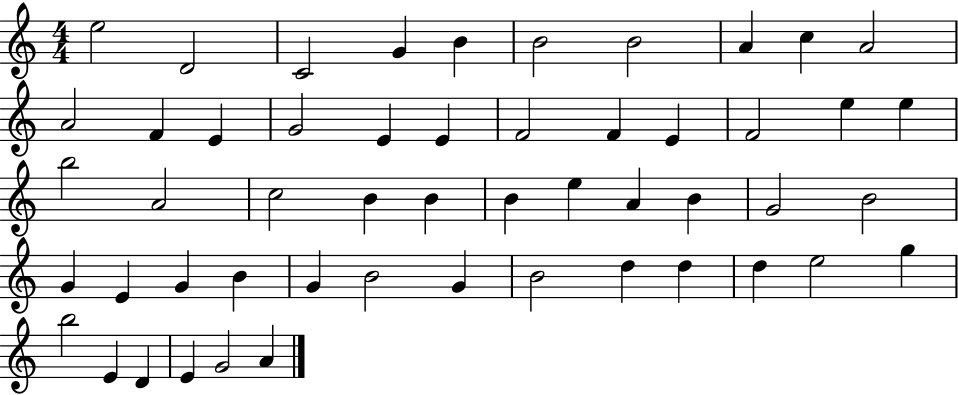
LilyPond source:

{
  \clef treble
  \numericTimeSignature
  \time 4/4
  \key c \major
  e''2 d'2 | c'2 g'4 b'4 | b'2 b'2 | a'4 c''4 a'2 | \break a'2 f'4 e'4 | g'2 e'4 e'4 | f'2 f'4 e'4 | f'2 e''4 e''4 | \break b''2 a'2 | c''2 b'4 b'4 | b'4 e''4 a'4 b'4 | g'2 b'2 | \break g'4 e'4 g'4 b'4 | g'4 b'2 g'4 | b'2 d''4 d''4 | d''4 e''2 g''4 | \break b''2 e'4 d'4 | e'4 g'2 a'4 | \bar "|."
}